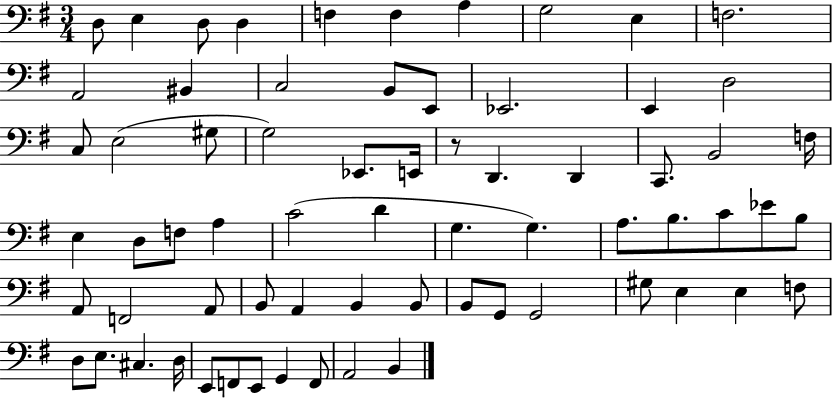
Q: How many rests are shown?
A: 1